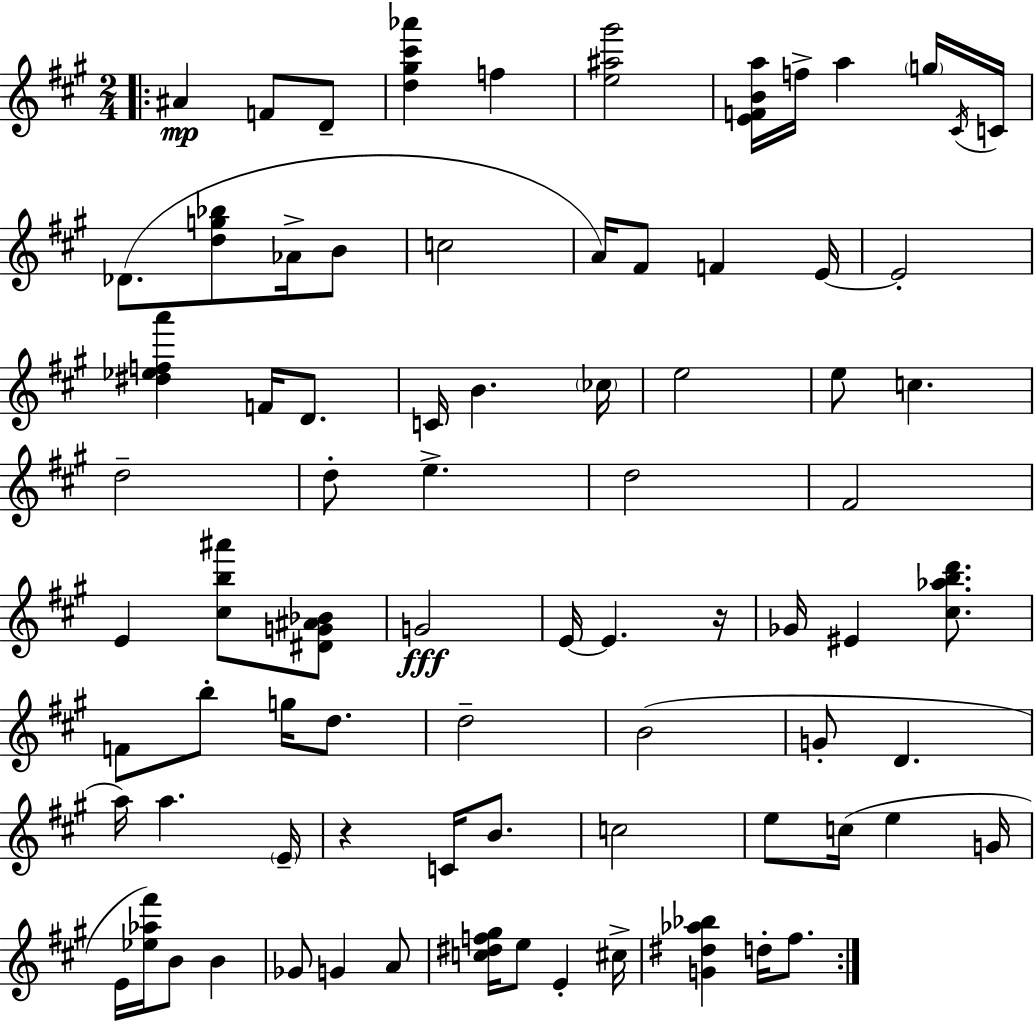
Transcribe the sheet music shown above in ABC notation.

X:1
T:
M:2/4
L:1/8
K:A
|: !mp!^A2 =F !tenuto!D | [dgc'_a']2 =f2 | [e^ag']4 | [E=FBa]/2 !accent!=f/2 a2 =g/2 {/C/2} =C/2 |
(_D3/2 [=d=g_b] !accent!_A/2 =B | =c4 | A/2) F =F2 E/2- | .E4 |
[^d_e=fa']2 =F/2 =D3/2 | =C/2 B3 _c/2 | e4 | e =c3 |
!tenuto!d4 | .d !accent!e3 | d4 | F4 |
E2 [cb^a'] [^D=G^A_B] | !fff!=G4 | E/2- E3 z/2 | _G/2 ^E2 [c_abd']3/2 |
=F .b =g/2 d3/2 | !tenuto!d4 | (B4 | .=G D3 |
a/2) a3 !tenuto!E/2 | z2 =C/2 B3/2 | =c4 | e (=c/2 e2 =G/2 |
E/2 [_e_af']/2) B B2 | _G =G2 A | [=c^d=fg]/2 e .E2 !accent!^c/2 | [=G^d_a_b]2 .=d/2 f3/2 :|